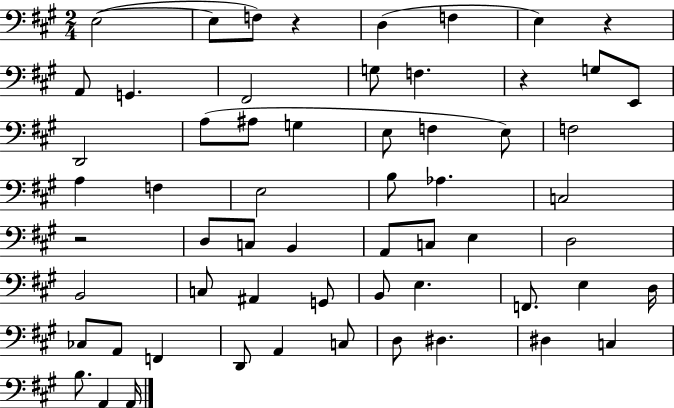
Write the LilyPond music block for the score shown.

{
  \clef bass
  \numericTimeSignature
  \time 2/4
  \key a \major
  e2~( | e8 f8) r4 | d4( f4 | e4) r4 | \break a,8 g,4. | fis,2 | g8 f4. | r4 g8 e,8 | \break d,2 | a8( ais8 g4 | e8 f4 e8) | f2 | \break a4 f4 | e2 | b8 aes4. | c2 | \break r2 | d8 c8 b,4 | a,8 c8 e4 | d2 | \break b,2 | c8 ais,4 g,8 | b,8 e4. | f,8. e4 d16 | \break ces8 a,8 f,4 | d,8 a,4 c8 | d8 dis4. | dis4 c4 | \break b8. a,4 a,16 | \bar "|."
}